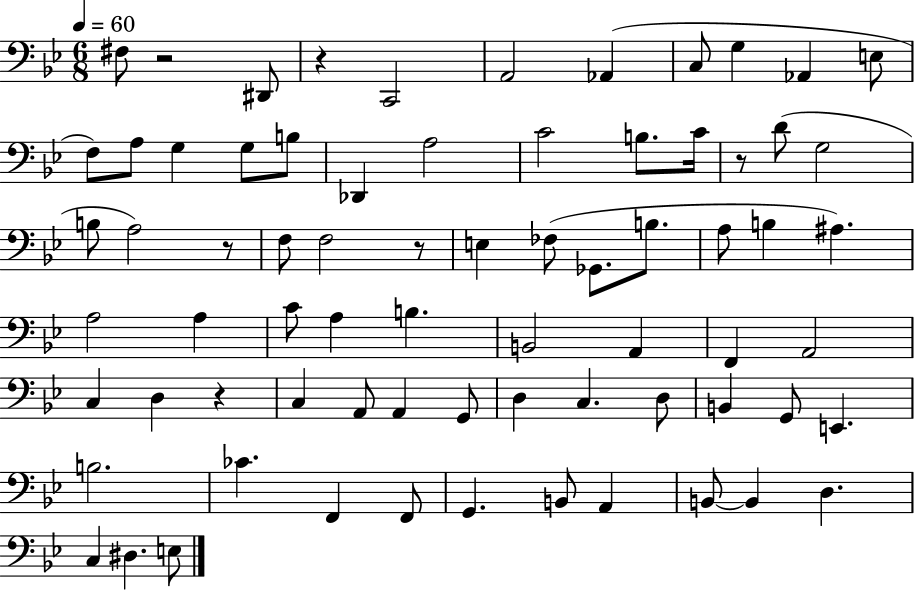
X:1
T:
M:6/8
L:1/8
Q:1/4=60
K:Bb clef=bass
^F, z4 ^D,, | z2 C,,4 | A,,4 (_A,,2 | C, G,2 _A,,2 =E, |
F,) A, G,2 G, =B, | _D,,2 A,4 | C4 =B,3/2 C/2 | z (D G,4 |
=B, A,4) z | F, F,4 z | =E,2 (_F, _G,,3/2 =B,3/2 | A, =B,2 ^A,3) |
A,4 A,2 | C A,2 =B,3 | =B,,4 A,,2 | F,,2 A,,4 |
C,2 D,2 z2 | C,2 A,, A,,2 G,, | D,2 C,3 D, | =B,,2 G,, =E,,3 |
=B,6 | _C3 F,,2 F,, | G,,3 =B,, A,,2 | =B,,- =B,,2 D,3 |
C,2 ^D,3 =E, |]